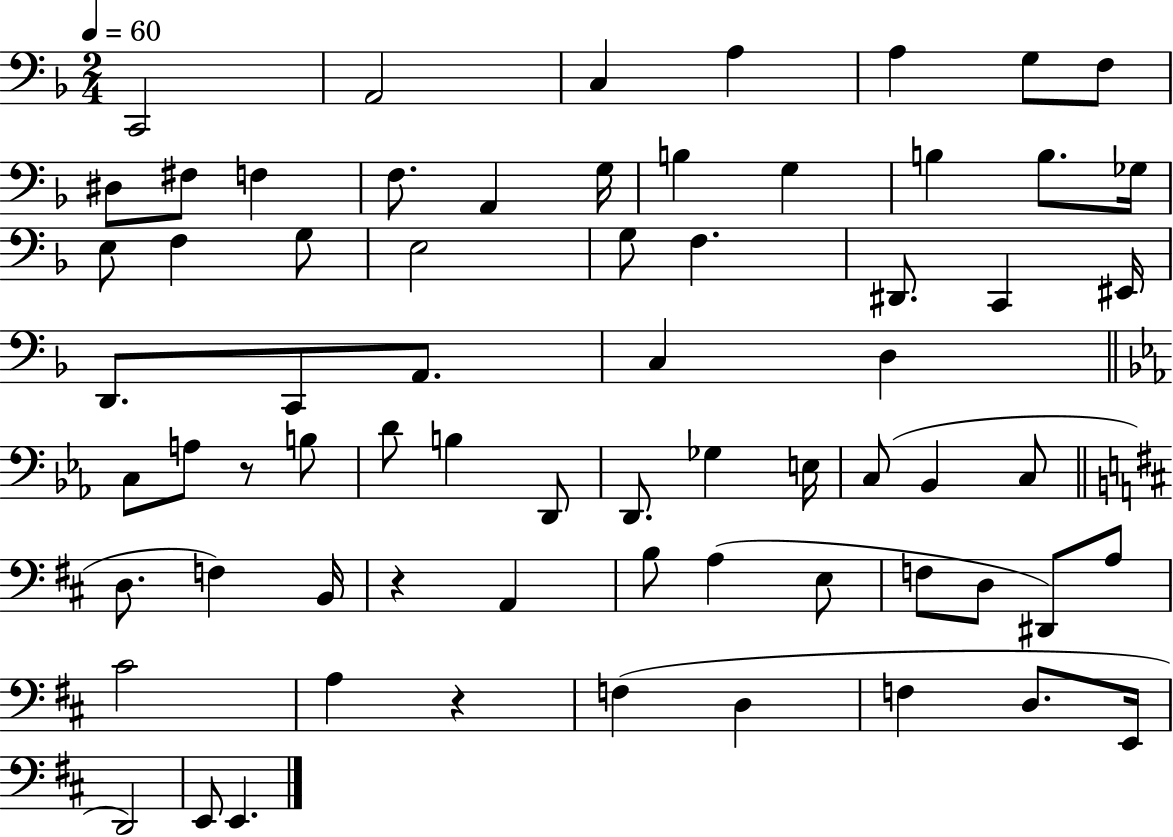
C2/h A2/h C3/q A3/q A3/q G3/e F3/e D#3/e F#3/e F3/q F3/e. A2/q G3/s B3/q G3/q B3/q B3/e. Gb3/s E3/e F3/q G3/e E3/h G3/e F3/q. D#2/e. C2/q E#2/s D2/e. C2/e A2/e. C3/q D3/q C3/e A3/e R/e B3/e D4/e B3/q D2/e D2/e. Gb3/q E3/s C3/e Bb2/q C3/e D3/e. F3/q B2/s R/q A2/q B3/e A3/q E3/e F3/e D3/e D#2/e A3/e C#4/h A3/q R/q F3/q D3/q F3/q D3/e. E2/s D2/h E2/e E2/q.